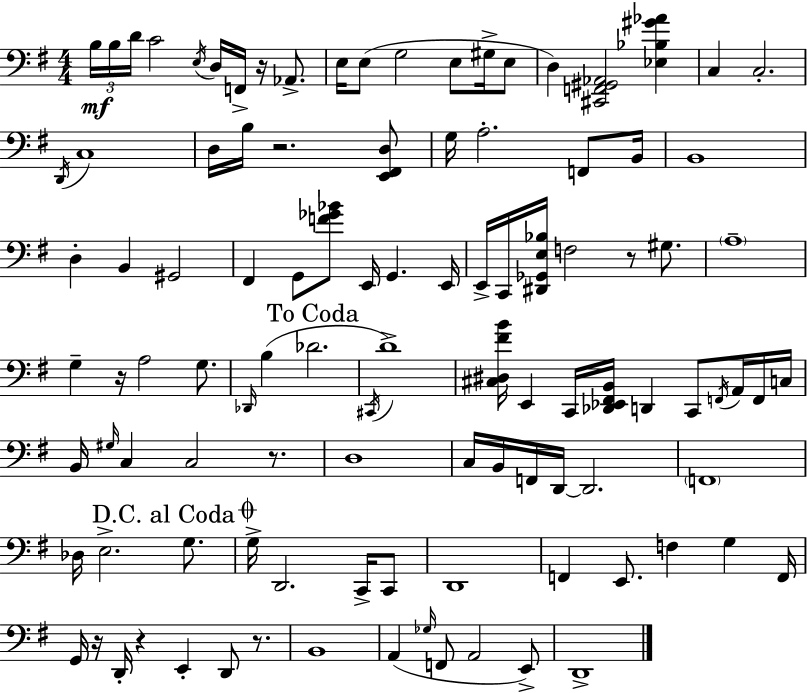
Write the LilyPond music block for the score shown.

{
  \clef bass
  \numericTimeSignature
  \time 4/4
  \key g \major
  \tuplet 3/2 { b16\mf b16 d'16 } c'2 \acciaccatura { e16 } d16 f,16-> r16 aes,8.-> | e16 e8( g2 e8 gis16-> e8 | d4) <cis, f, gis, aes,>2 <ees bes gis' aes'>4 | c4 c2.-. | \break \acciaccatura { d,16 } c1 | d16 b16 r2. <e, fis, d>8 | g16 a2.-. f,8 b,16 | b,1 | \break d4-. b,4 gis,2 | fis,4 g,8 <f' ges' bes'>8 e,16 g,4. e,16 | e,16-> c,16 <dis, ges, e bes>16 f2 r8 gis8. | \parenthesize a1-- | \break g4-- r16 a2 g8. | \grace { des,16 }( b4 des'2. | \once \override Score.RehearsalMark.break-visibility = #begin-of-line-invisible \once \override Score.RehearsalMark.self-alignment-X = #RIGHT \mark "To Coda" \acciaccatura { cis,16 } d'1->) | <cis dis fis' b'>16 e,4 c,16 <des, ees, fis, b,>16 d,4 c,8 \acciaccatura { f,16 } a,16 f,16 c16 | \break b,16 \grace { gis16 } c4 c2 r8. | d1 | c16 b,16 f,16 d,16~ d,2. | \parenthesize f,1 | \break des16 e2.-> g8. | \once \override Score.RehearsalMark.break-visibility = #begin-of-line-invisible \once \override Score.RehearsalMark.self-alignment-X = #RIGHT \mark "D.C. al Coda" <>^\markup { \musicglyph "scripts.coda" } g16-> d,2. c,16-> c,8 | d,1 | f,4 e,8. f4 g4 f,16 | \break g,16 r16 d,16-. r4 e,4-. d,8 r8. | b,1 | a,4( \grace { ges16 } f,8 a,2 e,8->) | d,1-> | \break \bar "|."
}